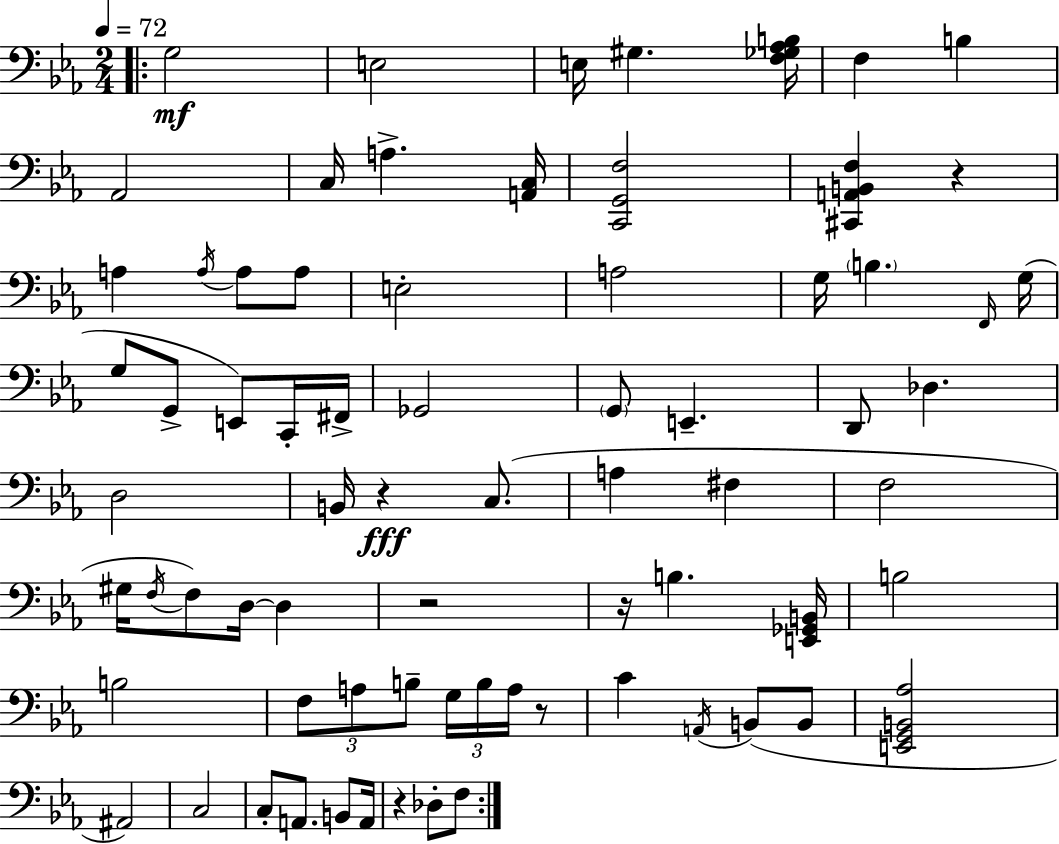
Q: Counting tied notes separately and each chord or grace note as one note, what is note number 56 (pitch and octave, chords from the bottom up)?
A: A2